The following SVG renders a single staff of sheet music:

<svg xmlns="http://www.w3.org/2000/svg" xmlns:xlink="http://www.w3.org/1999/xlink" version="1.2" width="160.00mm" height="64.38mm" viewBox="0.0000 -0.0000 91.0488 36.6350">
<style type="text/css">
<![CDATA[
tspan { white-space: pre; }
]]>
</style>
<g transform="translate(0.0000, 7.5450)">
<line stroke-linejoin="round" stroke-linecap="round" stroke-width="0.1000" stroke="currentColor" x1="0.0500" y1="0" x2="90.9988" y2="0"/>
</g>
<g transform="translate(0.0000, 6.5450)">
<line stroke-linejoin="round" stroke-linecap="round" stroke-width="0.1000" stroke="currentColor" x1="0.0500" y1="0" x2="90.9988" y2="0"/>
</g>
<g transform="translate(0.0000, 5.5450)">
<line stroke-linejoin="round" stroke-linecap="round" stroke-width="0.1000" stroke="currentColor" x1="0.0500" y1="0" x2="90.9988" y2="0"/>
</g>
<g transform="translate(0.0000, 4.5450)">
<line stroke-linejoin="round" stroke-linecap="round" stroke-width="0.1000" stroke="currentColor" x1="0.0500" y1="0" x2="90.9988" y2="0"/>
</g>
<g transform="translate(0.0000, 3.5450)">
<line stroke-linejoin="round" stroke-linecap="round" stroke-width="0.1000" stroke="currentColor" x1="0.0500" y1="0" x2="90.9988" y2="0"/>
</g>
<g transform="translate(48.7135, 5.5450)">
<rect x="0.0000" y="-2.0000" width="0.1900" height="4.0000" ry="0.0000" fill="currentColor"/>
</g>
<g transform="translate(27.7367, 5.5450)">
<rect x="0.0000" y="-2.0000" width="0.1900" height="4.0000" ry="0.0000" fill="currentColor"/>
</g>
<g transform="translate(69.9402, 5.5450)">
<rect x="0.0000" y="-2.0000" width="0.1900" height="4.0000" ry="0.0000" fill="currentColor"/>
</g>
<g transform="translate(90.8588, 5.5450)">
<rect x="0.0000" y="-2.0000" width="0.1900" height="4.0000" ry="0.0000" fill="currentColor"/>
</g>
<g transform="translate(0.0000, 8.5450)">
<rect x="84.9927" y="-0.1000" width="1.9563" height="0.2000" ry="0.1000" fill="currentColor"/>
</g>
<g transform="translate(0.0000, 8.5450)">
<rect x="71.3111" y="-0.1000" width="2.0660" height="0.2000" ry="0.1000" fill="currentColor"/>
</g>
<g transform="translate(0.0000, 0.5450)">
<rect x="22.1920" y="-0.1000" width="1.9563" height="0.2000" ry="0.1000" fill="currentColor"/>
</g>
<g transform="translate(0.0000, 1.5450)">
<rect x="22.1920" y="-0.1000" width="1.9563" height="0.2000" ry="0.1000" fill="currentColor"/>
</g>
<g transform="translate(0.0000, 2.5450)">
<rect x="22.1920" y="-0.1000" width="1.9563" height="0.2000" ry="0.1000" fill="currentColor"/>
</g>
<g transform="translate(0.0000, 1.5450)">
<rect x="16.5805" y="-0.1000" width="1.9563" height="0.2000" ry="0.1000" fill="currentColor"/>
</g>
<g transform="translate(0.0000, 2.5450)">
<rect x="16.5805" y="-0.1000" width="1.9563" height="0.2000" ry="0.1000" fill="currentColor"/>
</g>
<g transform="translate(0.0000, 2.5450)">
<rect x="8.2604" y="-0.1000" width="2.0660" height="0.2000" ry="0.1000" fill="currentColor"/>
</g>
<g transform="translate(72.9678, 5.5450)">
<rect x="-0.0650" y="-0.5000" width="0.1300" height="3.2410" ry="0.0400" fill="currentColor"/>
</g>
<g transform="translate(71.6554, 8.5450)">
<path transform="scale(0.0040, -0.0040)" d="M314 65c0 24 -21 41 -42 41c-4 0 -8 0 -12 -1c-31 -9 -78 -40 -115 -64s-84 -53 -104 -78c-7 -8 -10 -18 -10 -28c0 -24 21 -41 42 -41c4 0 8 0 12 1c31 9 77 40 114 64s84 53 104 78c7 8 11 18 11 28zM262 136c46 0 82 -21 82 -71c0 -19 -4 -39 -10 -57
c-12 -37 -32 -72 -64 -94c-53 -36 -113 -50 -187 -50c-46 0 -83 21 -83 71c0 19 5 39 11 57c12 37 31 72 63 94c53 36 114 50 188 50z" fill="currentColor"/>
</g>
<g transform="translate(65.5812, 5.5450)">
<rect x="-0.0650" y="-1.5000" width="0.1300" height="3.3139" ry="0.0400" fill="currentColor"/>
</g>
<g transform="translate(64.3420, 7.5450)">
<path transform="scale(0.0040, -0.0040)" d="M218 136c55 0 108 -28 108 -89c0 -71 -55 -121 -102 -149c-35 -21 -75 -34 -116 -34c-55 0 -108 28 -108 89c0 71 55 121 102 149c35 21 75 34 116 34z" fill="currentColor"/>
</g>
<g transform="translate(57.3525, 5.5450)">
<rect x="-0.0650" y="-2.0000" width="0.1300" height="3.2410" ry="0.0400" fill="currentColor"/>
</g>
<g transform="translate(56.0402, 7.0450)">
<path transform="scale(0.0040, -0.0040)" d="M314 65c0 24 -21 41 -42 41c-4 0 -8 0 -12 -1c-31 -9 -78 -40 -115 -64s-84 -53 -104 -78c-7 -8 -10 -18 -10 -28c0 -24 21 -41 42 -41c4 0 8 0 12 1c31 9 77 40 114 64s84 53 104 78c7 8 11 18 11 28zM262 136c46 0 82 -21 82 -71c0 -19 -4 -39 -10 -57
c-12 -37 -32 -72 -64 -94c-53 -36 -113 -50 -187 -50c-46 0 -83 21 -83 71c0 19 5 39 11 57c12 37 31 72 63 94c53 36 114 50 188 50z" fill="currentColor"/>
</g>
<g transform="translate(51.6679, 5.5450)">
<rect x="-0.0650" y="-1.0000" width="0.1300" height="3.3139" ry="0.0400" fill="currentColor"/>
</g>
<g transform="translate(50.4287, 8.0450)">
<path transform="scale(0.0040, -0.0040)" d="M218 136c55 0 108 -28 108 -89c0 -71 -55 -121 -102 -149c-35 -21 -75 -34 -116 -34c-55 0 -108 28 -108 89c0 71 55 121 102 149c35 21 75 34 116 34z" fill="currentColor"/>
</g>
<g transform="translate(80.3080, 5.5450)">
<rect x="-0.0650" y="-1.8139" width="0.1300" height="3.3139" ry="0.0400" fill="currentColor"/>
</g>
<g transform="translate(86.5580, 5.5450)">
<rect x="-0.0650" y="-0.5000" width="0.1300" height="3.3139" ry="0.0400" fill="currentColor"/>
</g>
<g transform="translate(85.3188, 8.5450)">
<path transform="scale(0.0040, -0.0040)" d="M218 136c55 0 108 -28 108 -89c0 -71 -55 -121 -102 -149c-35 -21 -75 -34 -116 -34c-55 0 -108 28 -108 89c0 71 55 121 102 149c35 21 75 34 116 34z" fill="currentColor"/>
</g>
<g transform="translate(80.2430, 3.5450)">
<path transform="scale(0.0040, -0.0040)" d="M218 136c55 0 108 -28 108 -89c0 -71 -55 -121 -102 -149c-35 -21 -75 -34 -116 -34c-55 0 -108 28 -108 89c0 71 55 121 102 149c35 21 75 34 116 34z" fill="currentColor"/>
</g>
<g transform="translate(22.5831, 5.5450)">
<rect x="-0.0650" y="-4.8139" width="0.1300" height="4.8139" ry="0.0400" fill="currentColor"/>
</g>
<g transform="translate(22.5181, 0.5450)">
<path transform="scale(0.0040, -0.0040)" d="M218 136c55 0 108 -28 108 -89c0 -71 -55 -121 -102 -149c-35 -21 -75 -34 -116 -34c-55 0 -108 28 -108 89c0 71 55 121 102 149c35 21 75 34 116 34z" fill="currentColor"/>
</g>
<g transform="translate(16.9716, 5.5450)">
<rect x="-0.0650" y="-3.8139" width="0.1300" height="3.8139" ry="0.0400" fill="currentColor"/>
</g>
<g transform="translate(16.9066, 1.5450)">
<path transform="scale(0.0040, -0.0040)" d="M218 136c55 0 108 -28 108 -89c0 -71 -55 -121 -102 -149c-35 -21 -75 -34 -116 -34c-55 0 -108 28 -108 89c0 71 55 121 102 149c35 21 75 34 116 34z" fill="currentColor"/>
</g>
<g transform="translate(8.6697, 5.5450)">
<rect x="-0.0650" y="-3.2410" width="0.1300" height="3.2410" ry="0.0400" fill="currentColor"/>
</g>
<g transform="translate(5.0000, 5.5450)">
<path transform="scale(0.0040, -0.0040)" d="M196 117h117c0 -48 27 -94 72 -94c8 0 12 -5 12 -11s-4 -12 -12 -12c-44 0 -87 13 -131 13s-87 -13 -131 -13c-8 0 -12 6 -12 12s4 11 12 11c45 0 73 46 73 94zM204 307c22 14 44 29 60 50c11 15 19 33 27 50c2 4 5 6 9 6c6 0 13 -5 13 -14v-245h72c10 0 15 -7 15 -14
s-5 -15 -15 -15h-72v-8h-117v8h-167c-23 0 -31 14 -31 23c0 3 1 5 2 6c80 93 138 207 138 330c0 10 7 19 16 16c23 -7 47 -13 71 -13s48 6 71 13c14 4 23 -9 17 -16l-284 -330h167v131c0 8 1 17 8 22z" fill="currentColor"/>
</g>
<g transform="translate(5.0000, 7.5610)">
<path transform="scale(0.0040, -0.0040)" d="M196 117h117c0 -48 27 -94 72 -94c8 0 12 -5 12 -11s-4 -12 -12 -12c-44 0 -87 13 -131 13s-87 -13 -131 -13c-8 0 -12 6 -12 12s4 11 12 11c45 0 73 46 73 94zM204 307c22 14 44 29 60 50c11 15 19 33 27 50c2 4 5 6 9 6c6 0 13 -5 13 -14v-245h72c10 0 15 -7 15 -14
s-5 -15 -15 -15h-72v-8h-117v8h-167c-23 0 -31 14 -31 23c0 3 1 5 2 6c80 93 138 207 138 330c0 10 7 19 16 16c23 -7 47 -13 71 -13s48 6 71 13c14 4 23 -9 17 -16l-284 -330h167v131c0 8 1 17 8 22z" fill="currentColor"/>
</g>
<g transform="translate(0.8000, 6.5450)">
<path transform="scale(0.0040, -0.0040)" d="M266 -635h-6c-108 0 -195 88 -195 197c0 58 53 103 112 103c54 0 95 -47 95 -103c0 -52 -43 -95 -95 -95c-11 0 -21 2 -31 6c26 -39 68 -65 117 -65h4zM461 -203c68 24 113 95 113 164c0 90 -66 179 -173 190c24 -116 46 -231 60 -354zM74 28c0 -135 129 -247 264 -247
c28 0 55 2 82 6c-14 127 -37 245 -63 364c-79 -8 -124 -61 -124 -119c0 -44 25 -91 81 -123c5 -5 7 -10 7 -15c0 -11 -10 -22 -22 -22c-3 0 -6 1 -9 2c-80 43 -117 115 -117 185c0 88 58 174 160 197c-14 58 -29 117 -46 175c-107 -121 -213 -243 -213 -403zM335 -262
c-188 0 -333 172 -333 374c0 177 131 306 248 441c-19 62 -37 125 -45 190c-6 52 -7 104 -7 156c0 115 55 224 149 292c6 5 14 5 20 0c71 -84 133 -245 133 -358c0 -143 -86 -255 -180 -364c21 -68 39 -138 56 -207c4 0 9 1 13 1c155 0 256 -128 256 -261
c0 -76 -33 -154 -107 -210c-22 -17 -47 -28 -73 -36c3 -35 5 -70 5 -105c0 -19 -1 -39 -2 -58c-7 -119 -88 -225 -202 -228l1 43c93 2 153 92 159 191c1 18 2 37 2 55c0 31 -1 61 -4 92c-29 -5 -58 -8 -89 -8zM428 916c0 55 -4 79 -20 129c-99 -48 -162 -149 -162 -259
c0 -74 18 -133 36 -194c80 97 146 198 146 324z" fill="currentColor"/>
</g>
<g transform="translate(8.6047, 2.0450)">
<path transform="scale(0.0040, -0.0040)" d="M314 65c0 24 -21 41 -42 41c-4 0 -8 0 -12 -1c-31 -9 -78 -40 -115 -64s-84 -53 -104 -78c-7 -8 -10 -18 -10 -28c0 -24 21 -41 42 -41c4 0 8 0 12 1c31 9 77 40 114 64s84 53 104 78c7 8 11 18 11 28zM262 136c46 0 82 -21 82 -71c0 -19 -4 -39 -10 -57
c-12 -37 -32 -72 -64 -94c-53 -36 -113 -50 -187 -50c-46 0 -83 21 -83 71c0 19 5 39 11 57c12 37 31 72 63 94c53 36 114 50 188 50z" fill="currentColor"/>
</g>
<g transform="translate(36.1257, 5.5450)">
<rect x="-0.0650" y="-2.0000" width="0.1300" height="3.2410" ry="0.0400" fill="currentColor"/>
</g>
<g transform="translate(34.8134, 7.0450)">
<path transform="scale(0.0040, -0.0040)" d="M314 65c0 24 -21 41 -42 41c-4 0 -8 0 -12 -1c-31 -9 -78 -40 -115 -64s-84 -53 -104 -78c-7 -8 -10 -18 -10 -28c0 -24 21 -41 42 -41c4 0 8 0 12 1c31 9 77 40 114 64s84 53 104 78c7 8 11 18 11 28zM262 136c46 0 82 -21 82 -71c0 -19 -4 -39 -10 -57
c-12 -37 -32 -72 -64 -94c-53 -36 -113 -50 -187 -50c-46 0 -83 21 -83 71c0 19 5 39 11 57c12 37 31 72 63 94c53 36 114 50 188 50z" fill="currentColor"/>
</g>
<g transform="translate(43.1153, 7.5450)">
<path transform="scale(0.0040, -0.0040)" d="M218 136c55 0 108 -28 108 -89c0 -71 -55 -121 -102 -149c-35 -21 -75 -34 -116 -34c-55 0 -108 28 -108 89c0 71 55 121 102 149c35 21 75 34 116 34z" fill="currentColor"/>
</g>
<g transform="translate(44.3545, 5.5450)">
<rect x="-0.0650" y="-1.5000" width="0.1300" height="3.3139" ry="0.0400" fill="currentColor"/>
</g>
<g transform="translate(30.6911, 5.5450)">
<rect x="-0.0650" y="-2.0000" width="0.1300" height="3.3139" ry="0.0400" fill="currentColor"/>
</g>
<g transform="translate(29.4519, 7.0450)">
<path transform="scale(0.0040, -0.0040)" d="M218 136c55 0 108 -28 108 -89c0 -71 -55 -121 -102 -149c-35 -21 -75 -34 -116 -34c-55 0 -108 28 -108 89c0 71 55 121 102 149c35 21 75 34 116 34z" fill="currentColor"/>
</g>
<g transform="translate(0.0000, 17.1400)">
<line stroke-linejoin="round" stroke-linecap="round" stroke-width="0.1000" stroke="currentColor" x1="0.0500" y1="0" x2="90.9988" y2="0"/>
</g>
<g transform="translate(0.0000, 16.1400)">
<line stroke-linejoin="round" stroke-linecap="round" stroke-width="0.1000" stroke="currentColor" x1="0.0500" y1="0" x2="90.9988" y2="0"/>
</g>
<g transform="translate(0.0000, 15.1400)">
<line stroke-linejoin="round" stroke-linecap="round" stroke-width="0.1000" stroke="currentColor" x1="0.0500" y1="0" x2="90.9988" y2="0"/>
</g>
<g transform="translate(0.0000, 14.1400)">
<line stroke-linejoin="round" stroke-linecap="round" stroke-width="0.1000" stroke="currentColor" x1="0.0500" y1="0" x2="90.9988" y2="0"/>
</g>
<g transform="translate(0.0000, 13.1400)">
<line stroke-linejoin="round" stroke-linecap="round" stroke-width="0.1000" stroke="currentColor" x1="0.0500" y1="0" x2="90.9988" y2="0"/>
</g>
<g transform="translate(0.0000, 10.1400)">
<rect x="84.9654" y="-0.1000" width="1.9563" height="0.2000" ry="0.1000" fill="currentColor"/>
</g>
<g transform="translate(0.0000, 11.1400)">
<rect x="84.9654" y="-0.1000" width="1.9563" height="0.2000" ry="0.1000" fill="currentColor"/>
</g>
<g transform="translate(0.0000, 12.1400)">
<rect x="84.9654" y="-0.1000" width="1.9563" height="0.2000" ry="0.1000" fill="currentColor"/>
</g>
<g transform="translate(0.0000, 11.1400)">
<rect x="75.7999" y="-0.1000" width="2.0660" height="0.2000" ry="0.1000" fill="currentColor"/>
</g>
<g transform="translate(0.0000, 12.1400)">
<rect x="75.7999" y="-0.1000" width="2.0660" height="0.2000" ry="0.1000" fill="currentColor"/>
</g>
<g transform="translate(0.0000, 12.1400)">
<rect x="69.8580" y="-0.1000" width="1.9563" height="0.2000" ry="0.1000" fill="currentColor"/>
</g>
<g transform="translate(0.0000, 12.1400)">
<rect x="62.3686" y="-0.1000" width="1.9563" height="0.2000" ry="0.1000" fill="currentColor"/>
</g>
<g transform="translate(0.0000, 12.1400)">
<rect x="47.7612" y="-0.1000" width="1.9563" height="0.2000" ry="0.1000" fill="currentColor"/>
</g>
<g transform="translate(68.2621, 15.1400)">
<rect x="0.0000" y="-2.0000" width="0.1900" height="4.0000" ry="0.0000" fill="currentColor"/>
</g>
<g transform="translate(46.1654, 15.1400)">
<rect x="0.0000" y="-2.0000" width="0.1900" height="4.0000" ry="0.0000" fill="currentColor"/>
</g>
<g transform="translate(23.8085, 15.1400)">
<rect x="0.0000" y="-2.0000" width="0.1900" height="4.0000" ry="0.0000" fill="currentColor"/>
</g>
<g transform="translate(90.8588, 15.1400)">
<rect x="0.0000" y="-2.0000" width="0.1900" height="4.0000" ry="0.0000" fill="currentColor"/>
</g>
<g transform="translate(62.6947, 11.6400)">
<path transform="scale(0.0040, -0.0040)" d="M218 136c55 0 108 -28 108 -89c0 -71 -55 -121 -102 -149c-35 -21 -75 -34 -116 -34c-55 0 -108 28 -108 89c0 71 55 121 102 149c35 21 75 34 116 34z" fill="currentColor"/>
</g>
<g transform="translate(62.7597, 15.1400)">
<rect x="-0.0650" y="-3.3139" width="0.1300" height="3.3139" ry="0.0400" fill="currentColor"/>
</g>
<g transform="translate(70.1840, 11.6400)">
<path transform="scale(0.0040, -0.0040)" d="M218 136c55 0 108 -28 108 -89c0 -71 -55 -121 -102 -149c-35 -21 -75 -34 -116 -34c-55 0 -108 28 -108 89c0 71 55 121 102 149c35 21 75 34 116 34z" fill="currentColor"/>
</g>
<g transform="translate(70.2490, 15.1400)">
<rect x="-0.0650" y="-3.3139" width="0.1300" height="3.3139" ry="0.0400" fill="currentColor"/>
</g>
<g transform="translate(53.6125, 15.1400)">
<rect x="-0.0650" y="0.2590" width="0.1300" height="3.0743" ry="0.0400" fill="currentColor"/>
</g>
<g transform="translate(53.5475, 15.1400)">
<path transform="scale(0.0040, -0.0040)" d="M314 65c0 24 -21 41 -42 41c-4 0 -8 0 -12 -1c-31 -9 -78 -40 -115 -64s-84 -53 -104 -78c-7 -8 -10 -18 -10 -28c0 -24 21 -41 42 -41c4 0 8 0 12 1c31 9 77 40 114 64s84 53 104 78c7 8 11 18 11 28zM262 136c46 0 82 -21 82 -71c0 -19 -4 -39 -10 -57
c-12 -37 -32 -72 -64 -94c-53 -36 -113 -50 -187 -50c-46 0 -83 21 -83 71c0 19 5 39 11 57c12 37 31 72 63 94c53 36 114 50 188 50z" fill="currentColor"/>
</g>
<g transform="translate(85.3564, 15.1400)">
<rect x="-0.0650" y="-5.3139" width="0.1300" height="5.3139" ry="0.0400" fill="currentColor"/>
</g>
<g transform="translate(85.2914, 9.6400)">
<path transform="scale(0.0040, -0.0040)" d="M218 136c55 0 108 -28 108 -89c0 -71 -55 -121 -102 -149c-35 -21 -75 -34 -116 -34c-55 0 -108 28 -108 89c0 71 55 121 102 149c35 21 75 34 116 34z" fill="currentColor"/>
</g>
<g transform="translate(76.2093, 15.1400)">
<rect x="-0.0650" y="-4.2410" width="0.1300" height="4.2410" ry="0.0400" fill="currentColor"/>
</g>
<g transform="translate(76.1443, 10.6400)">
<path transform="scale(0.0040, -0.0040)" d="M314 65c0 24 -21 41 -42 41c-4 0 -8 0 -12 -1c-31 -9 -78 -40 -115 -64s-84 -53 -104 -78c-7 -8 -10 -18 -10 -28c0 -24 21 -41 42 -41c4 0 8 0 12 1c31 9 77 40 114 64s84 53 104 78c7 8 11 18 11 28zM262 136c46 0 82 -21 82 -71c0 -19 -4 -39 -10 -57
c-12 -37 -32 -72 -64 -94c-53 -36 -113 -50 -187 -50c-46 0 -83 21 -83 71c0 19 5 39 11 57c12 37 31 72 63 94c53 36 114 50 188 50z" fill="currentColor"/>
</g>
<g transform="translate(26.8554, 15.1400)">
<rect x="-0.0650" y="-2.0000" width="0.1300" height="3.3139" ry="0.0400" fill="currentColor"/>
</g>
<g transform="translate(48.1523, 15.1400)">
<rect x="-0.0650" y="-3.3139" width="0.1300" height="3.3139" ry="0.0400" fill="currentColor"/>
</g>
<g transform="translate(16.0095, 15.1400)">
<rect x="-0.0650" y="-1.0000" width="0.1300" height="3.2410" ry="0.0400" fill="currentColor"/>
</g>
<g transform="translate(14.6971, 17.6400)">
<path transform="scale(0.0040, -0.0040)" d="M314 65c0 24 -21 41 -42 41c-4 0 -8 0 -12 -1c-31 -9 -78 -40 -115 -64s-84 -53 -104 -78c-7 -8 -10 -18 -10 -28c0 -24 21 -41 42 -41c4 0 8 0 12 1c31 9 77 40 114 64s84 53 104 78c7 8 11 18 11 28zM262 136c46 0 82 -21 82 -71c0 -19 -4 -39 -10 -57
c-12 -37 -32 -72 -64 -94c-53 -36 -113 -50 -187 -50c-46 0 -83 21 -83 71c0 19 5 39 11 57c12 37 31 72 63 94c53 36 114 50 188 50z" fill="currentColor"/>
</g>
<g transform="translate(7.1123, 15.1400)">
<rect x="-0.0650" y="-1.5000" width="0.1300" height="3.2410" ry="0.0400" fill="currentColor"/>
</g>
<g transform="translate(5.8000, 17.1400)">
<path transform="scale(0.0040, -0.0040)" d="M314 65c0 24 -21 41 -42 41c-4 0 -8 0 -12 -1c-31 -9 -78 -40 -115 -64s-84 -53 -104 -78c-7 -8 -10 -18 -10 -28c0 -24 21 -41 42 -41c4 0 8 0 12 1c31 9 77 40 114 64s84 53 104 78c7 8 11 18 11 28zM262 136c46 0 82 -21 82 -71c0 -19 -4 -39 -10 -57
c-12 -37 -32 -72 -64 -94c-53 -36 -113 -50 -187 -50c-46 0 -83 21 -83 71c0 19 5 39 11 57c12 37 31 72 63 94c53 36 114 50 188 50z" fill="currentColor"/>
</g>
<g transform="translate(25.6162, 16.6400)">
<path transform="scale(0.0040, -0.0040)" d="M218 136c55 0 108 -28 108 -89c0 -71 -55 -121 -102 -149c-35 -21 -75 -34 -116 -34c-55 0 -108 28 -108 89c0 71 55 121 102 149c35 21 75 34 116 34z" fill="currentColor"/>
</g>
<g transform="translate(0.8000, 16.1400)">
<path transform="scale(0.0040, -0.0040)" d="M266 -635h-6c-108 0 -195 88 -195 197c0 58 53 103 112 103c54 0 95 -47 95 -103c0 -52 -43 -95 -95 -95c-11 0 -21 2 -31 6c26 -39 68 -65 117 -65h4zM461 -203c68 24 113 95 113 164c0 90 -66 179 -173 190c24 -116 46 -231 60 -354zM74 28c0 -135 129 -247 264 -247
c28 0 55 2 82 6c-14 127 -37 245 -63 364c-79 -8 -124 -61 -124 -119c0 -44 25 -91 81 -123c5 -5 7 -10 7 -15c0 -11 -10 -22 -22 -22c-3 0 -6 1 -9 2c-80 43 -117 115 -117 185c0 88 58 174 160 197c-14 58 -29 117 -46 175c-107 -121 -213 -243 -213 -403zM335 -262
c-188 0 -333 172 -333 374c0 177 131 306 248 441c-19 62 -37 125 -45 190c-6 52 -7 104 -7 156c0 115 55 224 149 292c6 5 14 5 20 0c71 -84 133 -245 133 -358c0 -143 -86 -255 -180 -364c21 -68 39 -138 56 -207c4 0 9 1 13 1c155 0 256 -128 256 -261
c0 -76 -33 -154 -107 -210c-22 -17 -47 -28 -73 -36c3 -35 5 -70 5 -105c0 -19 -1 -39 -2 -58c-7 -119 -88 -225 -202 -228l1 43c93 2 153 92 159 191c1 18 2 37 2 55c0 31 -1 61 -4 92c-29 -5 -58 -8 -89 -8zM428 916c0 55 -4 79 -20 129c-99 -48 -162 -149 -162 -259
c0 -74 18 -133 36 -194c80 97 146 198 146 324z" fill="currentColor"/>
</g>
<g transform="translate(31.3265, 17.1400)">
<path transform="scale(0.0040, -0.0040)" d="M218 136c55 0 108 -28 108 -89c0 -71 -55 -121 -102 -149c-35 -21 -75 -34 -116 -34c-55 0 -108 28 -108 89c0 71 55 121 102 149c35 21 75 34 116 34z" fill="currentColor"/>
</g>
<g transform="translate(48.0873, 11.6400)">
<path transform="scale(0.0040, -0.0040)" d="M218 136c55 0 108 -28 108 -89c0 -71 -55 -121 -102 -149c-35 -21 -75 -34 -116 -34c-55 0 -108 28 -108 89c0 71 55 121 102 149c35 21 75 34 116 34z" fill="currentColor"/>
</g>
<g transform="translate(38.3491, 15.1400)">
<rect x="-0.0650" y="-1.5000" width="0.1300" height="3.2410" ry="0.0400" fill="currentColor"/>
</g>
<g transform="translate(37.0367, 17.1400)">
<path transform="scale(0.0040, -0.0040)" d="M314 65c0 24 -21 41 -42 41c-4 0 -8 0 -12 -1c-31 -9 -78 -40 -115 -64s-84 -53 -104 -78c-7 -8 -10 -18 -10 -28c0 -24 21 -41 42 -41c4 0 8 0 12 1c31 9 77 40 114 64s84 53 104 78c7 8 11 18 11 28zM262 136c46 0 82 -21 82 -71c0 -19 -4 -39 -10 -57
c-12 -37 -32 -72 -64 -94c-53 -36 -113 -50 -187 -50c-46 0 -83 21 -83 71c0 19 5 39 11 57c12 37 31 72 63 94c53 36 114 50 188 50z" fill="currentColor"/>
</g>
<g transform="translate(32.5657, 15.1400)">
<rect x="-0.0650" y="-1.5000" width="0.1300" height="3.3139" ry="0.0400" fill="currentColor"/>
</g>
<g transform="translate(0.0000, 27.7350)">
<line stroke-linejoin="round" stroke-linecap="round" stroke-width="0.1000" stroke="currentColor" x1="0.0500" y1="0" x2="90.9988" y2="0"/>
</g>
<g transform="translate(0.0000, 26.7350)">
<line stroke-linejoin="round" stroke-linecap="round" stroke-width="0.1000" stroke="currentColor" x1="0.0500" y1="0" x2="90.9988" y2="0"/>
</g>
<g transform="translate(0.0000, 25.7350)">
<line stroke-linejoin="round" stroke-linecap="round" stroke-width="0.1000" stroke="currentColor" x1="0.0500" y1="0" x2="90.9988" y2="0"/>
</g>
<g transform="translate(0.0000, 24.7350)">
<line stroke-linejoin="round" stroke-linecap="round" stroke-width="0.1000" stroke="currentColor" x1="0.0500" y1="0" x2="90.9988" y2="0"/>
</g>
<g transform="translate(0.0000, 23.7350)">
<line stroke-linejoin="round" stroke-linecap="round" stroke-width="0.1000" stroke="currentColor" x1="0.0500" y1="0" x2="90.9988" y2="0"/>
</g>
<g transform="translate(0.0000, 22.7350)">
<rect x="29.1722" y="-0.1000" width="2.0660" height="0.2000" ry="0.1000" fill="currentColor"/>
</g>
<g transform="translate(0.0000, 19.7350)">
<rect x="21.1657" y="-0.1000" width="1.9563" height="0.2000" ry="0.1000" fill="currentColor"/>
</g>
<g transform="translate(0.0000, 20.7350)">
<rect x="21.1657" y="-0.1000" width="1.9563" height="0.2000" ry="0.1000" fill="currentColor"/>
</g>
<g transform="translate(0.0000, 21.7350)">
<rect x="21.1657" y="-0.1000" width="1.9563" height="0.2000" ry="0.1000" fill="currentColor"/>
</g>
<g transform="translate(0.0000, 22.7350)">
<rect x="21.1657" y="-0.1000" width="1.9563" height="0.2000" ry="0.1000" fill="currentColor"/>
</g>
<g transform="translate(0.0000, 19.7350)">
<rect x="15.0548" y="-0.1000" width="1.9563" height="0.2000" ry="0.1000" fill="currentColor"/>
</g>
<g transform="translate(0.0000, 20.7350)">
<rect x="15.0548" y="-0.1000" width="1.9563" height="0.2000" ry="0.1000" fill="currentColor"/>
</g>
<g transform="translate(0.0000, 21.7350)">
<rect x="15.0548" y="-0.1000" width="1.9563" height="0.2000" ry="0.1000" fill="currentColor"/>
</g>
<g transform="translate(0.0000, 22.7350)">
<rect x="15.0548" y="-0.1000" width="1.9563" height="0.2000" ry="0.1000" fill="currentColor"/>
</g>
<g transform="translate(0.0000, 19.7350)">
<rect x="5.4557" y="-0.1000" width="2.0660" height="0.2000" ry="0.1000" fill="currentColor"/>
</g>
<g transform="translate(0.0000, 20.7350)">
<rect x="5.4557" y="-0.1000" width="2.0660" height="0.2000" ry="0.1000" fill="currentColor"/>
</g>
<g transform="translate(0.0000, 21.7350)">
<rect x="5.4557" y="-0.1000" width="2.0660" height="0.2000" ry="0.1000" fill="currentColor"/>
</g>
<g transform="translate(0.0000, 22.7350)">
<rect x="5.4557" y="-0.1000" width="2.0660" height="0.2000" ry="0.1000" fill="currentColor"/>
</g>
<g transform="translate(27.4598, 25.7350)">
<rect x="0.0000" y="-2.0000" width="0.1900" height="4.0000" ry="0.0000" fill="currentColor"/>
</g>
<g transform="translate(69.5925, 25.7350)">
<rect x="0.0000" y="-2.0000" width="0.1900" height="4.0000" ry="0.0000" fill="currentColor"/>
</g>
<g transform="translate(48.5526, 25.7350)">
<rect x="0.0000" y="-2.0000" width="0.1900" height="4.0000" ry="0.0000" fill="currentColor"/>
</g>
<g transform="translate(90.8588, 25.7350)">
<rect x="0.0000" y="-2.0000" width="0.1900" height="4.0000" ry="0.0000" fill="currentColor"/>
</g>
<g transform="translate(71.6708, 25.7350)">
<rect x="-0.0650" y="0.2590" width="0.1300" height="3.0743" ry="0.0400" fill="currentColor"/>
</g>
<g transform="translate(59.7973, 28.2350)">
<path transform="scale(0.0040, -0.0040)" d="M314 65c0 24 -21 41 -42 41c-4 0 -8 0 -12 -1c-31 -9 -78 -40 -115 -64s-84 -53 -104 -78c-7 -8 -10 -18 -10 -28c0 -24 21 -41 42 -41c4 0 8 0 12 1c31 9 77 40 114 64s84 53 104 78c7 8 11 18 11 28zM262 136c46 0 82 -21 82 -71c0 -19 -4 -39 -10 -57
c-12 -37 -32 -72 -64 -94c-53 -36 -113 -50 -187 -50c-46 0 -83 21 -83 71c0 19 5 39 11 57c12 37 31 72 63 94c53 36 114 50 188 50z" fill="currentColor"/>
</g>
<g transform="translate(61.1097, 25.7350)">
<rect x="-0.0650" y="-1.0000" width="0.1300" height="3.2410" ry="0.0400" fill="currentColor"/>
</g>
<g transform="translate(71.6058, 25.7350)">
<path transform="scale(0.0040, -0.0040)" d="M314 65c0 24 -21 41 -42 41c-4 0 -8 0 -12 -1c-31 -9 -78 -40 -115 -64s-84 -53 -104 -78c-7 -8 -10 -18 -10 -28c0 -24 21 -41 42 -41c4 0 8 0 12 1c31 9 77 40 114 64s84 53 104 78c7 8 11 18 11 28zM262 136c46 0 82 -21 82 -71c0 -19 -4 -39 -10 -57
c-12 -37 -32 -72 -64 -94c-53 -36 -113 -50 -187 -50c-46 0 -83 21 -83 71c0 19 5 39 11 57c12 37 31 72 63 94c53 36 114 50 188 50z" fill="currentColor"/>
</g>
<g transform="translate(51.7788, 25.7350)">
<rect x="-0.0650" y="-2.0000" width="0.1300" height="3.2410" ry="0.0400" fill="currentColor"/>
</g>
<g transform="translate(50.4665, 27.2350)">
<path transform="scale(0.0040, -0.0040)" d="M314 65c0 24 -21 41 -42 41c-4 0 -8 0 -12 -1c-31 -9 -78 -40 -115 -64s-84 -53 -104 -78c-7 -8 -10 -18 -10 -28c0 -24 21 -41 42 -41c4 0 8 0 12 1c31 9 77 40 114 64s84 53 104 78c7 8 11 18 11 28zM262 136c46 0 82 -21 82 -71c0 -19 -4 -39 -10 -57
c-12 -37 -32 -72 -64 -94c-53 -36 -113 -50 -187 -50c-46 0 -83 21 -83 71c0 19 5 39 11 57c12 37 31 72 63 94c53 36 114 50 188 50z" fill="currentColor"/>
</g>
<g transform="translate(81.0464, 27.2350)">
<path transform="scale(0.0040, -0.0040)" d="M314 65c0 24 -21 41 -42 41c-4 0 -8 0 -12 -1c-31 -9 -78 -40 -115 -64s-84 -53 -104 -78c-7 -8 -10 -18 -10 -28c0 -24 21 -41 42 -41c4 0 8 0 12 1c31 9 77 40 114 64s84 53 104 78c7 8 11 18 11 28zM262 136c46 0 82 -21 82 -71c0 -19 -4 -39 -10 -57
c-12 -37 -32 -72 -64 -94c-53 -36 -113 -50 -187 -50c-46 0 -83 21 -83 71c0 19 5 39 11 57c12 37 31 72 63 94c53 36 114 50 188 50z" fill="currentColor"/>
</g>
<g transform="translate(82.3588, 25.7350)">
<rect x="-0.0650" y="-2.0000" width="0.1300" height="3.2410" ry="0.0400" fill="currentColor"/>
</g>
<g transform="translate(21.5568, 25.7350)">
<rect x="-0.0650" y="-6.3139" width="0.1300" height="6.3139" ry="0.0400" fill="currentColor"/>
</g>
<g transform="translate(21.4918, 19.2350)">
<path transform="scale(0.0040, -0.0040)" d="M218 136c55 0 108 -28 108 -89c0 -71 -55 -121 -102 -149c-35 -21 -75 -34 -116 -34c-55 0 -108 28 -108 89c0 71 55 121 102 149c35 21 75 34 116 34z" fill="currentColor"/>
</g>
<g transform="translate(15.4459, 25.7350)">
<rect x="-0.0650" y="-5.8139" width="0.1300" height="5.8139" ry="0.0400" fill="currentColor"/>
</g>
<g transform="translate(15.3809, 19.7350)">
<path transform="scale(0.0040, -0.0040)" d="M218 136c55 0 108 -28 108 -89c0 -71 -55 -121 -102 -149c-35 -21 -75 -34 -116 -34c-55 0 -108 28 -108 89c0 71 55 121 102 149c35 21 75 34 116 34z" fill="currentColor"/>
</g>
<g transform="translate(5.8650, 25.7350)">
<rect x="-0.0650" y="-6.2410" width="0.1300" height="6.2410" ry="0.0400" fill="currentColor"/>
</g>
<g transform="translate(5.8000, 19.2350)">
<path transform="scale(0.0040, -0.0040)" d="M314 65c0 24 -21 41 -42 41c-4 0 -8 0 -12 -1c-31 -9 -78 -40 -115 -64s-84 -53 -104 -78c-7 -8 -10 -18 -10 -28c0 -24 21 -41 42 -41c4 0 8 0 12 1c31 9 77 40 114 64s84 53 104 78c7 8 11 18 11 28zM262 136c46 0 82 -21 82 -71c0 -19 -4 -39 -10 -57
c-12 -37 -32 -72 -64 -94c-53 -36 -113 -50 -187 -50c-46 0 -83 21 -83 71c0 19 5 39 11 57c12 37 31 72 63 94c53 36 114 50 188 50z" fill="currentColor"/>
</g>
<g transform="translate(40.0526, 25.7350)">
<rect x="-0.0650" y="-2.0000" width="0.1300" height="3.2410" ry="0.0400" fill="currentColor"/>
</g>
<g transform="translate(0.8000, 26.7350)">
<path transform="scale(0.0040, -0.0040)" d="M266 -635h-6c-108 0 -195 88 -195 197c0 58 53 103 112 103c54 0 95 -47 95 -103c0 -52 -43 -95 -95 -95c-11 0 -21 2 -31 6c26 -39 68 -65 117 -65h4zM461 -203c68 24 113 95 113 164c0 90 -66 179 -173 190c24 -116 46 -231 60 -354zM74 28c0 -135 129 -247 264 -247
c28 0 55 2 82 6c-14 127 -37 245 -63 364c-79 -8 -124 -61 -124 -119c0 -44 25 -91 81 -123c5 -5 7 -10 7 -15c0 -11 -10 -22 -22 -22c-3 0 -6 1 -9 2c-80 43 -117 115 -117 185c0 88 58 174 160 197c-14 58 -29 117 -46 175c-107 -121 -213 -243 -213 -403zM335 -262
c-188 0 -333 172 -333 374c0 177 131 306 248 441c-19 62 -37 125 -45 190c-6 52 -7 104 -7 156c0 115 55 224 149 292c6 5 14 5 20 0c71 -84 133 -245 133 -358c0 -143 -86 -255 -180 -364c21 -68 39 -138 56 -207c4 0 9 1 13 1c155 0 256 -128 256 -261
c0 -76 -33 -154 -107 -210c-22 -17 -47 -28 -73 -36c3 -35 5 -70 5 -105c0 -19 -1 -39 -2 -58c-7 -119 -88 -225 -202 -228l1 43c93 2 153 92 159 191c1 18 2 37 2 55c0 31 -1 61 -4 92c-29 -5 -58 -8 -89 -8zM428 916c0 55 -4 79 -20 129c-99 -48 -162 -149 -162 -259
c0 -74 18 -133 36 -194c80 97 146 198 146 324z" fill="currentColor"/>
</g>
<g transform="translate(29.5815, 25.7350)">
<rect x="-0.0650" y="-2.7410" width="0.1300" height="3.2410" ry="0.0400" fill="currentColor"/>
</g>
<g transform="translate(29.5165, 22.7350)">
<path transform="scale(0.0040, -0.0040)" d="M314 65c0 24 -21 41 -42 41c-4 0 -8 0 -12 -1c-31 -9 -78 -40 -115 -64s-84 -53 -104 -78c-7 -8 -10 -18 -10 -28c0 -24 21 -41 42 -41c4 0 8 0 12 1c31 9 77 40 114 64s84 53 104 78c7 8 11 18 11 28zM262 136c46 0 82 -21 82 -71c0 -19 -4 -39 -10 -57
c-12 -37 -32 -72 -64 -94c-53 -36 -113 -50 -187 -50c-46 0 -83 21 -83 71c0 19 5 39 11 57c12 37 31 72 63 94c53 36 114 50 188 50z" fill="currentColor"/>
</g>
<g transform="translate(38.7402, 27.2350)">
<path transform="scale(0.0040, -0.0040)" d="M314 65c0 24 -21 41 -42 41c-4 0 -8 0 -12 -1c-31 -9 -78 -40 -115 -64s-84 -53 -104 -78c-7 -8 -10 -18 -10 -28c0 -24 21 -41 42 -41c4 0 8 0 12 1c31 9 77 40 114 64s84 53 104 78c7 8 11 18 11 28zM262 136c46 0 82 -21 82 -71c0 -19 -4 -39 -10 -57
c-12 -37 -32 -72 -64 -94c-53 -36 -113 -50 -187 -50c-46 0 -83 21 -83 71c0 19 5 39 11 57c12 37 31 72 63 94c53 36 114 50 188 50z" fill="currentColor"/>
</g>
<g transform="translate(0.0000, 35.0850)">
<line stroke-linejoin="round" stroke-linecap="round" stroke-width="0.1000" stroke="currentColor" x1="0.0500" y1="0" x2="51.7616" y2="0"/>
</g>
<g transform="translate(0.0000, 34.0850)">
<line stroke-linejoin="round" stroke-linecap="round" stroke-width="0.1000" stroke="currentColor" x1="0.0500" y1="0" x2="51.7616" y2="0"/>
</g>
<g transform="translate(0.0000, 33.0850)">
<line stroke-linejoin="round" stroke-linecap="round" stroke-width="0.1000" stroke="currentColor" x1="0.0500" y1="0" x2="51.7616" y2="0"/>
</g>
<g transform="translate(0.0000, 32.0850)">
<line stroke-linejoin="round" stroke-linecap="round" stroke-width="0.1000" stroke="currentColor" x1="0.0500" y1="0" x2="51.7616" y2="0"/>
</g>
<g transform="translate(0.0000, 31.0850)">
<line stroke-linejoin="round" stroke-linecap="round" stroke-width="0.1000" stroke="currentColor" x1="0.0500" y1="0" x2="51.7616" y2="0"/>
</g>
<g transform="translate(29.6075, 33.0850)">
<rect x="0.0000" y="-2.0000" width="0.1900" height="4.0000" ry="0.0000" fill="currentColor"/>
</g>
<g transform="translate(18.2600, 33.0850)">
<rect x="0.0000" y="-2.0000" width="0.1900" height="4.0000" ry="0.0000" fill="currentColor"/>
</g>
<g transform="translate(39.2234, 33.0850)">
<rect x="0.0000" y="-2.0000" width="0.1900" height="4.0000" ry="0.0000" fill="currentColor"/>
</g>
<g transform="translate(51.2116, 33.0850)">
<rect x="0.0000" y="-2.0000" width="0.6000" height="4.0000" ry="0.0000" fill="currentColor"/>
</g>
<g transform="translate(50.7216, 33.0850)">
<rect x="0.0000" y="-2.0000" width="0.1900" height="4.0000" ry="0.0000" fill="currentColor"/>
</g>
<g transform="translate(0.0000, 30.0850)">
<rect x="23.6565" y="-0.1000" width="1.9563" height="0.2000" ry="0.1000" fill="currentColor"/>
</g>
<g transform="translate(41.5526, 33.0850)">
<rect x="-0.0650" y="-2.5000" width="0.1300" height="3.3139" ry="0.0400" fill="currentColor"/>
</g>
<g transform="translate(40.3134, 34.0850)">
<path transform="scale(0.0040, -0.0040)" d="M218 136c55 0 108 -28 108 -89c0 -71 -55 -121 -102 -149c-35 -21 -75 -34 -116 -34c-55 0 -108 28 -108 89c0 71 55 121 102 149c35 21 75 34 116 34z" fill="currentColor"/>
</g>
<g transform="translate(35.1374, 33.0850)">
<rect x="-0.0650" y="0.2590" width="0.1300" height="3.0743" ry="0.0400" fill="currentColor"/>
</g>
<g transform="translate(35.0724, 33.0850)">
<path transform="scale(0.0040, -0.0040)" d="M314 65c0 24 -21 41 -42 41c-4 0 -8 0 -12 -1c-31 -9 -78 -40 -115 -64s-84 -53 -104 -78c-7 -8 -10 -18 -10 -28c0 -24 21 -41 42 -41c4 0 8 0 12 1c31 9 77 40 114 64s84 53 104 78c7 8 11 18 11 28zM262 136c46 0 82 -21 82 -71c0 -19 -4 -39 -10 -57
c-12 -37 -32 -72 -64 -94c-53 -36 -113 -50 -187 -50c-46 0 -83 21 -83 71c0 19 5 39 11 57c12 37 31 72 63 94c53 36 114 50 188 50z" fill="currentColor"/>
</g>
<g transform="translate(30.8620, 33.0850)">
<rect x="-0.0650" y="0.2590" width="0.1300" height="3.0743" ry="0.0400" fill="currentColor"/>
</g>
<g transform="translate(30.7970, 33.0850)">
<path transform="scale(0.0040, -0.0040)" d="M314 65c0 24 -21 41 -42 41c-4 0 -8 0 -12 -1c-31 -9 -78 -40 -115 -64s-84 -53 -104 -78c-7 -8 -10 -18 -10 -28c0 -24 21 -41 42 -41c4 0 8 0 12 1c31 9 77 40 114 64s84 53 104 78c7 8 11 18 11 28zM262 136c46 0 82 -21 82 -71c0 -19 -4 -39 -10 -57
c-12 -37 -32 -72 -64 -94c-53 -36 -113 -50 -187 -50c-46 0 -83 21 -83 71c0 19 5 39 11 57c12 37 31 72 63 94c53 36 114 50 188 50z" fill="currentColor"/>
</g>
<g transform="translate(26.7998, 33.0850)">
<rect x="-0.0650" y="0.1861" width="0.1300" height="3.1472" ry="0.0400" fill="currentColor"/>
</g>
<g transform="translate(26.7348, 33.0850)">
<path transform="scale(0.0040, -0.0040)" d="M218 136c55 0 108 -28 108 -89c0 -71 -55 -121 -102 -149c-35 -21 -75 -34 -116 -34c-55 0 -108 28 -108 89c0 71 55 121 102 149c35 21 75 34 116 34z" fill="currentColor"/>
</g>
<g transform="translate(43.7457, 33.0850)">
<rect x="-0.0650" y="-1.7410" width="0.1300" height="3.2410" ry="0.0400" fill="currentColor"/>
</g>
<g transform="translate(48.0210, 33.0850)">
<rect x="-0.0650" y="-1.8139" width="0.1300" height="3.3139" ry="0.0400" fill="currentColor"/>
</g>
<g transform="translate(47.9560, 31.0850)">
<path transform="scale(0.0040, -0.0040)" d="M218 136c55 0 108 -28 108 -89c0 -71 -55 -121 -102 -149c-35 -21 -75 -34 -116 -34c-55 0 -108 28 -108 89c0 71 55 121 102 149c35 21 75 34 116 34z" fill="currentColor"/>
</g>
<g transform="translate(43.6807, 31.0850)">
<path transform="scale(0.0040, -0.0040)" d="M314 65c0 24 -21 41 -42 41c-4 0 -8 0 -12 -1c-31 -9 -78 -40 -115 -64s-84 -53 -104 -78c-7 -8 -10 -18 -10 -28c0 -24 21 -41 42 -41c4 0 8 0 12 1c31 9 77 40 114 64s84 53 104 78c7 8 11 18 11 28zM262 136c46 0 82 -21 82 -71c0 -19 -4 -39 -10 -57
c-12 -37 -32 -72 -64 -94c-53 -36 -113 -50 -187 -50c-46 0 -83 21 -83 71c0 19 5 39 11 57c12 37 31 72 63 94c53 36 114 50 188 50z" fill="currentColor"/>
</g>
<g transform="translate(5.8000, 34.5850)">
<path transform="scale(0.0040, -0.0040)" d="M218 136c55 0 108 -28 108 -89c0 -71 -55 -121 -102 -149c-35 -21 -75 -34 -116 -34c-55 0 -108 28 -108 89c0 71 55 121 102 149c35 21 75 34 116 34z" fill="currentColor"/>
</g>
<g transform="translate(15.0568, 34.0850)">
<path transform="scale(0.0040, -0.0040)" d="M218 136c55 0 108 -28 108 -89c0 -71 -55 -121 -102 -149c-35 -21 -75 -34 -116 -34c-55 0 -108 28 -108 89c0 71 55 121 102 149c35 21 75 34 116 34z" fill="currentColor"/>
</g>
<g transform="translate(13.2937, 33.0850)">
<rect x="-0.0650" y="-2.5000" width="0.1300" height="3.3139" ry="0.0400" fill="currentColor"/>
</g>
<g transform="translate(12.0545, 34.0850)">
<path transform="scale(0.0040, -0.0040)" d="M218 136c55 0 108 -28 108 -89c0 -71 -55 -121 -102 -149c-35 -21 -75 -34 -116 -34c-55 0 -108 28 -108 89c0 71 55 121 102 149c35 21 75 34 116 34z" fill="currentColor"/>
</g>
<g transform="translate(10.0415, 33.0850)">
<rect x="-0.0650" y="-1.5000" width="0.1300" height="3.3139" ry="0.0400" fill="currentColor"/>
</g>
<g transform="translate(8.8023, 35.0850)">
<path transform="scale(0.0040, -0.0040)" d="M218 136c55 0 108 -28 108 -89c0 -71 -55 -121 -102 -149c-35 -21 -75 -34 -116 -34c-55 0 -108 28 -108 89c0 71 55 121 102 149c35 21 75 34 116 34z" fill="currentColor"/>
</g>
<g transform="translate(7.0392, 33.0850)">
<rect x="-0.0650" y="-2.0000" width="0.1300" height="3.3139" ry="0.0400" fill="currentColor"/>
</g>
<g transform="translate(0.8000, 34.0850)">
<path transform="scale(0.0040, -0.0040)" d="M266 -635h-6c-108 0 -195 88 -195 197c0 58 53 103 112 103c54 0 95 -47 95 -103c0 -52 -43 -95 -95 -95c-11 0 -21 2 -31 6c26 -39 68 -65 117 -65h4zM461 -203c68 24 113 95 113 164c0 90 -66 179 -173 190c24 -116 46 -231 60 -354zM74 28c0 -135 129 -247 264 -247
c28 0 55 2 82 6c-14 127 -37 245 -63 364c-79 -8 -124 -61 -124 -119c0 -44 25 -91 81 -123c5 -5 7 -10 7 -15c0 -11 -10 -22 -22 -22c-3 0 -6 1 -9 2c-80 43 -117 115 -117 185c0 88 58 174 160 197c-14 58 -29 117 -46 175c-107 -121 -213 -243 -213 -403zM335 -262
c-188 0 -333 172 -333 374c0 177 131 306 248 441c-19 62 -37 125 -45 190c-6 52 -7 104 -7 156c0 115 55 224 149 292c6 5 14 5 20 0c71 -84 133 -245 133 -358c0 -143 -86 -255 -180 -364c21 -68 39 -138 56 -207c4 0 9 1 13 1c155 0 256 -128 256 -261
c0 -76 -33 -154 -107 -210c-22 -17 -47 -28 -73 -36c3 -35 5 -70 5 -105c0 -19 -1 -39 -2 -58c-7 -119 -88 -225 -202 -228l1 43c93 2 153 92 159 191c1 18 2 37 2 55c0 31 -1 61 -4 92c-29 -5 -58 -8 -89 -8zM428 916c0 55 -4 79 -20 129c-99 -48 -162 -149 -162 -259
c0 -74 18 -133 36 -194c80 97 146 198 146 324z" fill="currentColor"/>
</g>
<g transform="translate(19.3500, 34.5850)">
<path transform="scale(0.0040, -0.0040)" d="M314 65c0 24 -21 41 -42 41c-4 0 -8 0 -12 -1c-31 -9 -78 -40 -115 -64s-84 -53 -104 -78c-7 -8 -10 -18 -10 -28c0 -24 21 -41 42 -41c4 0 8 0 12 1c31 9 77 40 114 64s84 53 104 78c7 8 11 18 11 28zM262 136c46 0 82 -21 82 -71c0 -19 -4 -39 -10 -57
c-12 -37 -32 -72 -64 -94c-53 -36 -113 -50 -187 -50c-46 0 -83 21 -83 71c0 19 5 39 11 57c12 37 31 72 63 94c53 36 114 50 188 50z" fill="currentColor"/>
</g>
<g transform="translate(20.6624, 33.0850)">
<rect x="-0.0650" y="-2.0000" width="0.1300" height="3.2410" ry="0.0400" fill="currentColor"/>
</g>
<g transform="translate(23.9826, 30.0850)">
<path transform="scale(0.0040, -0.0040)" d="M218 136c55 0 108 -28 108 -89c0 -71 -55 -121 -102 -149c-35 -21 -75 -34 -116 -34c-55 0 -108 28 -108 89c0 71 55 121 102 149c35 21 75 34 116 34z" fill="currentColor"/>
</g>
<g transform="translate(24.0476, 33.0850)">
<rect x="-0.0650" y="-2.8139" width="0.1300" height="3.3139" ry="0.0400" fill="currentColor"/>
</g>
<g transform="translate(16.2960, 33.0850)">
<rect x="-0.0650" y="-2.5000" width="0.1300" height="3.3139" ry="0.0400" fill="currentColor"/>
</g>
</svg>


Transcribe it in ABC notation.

X:1
T:
M:4/4
L:1/8
K:C
b4 c'2 e'2 | F2 F4 E2 | D2 F4 E2 | C4 f2 C2 |
E4 D4 | F2 E2 E4 | b2 B4 b2 | b2 d'4 f'2 |
a'4 g'2 a'2 | a4 F4 | F4 D4 | B4 F4 |
F2 E2 G2 G2 | F4 a2 B2 | B4 B4 | G2 f4 f2 |]